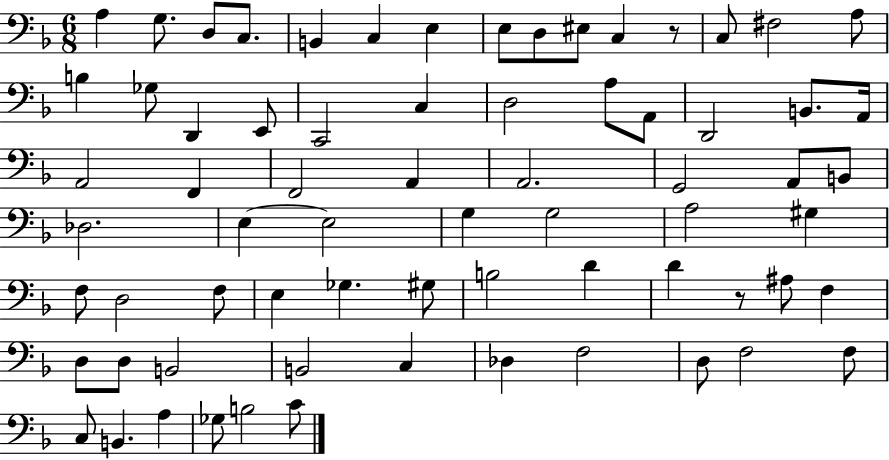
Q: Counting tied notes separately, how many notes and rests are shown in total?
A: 70